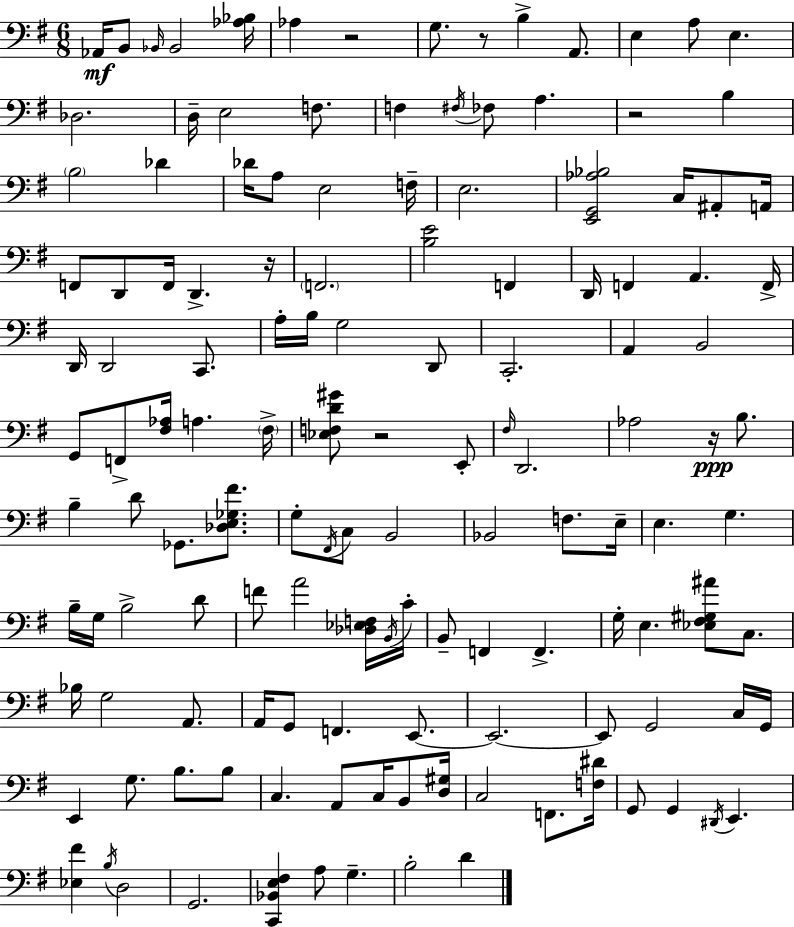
Ab2/s B2/e {Bb2/s} Bb2/h [Ab3,Bb3]/s Ab3/q R/h G3/e. R/e B3/q A2/e. E3/q A3/e E3/q. Db3/h. D3/s E3/h F3/e. F3/q {F#3/s} Fb3/e A3/q. R/h B3/q B3/h Db4/q Db4/s A3/e E3/h F3/s E3/h. [E2,G2,Ab3,Bb3]/h C3/s A#2/e A2/s F2/e D2/e F2/s D2/q. R/s F2/h. [B3,E4]/h F2/q D2/s F2/q A2/q. F2/s D2/s D2/h C2/e. A3/s B3/s G3/h D2/e C2/h. A2/q B2/h G2/e F2/e [F#3,Ab3]/s A3/q. F#3/s [Eb3,F3,D4,G#4]/e R/h E2/e {F#3/s} D2/h. Ab3/h R/s B3/e. B3/q D4/e Gb2/e. [Db3,E3,Gb3,F#4]/e. G3/e {F#2/s} C3/e B2/h Bb2/h F3/e. E3/s E3/q. G3/q. B3/s G3/s B3/h D4/e F4/e A4/h [Db3,Eb3,F3]/s {B2/s} C4/s B2/e F2/q F2/q. G3/s E3/q. [Eb3,F#3,G#3,A#4]/e C3/e. Bb3/s G3/h A2/e. A2/s G2/e F2/q. E2/e. E2/h. E2/e G2/h C3/s G2/s E2/q G3/e. B3/e. B3/e C3/q. A2/e C3/s B2/e [D3,G#3]/s C3/h F2/e. [F3,D#4]/s G2/e G2/q {D#2/s} E2/q. [Eb3,F#4]/q {B3/s} D3/h G2/h. [C2,Bb2,E3,F#3]/q A3/e G3/q. B3/h D4/q